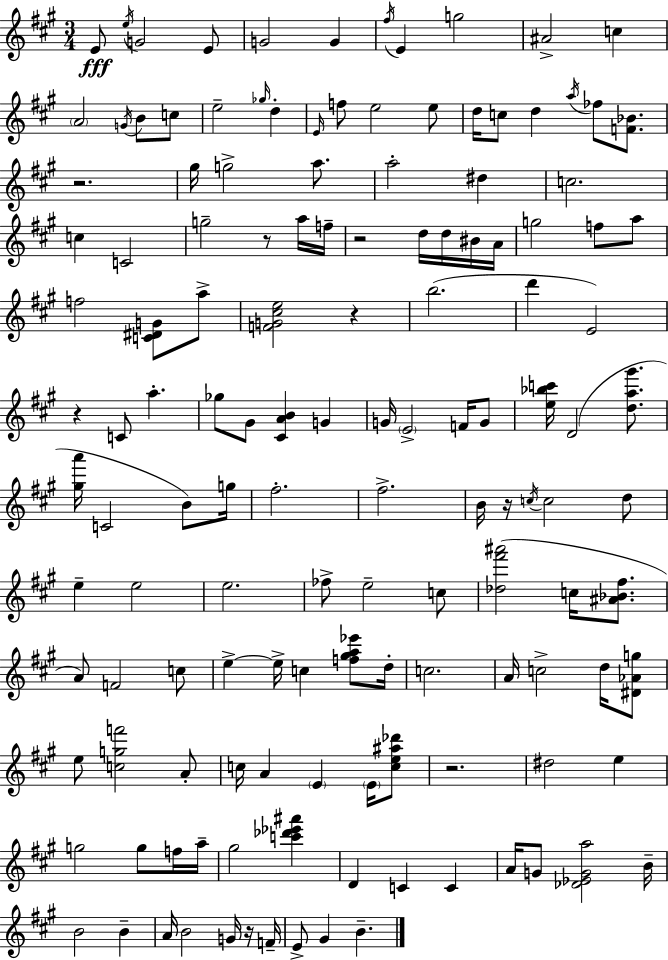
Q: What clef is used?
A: treble